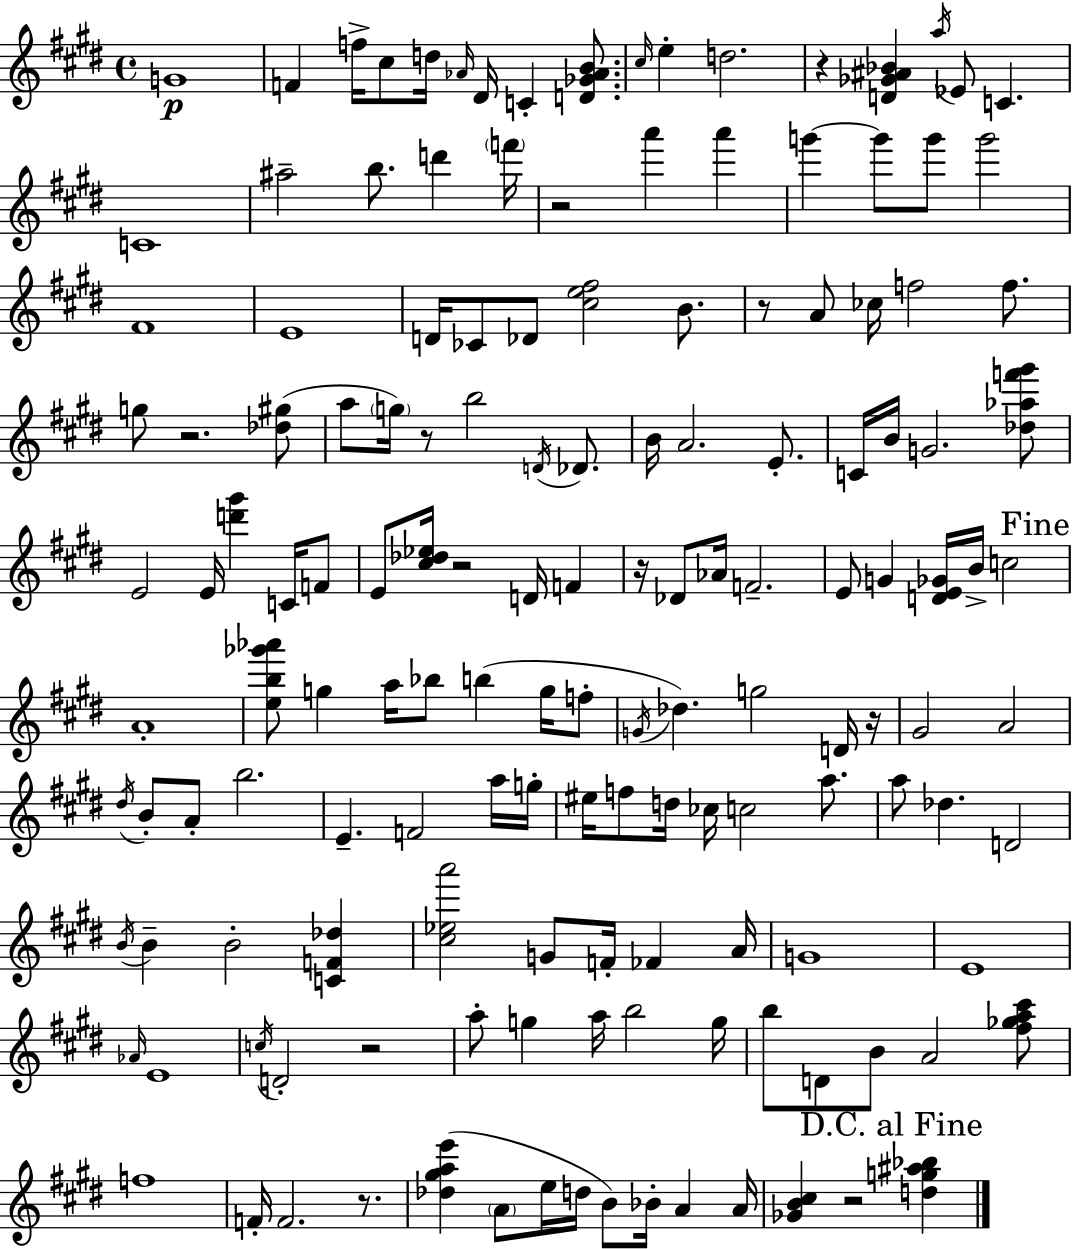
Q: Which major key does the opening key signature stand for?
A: E major